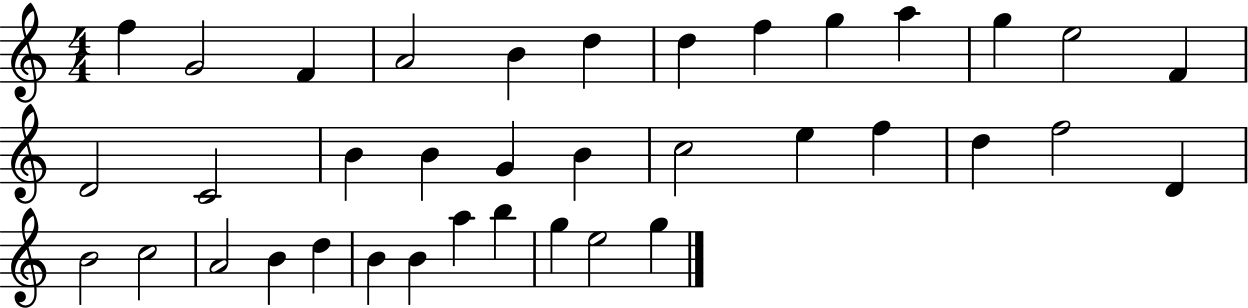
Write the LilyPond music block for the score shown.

{
  \clef treble
  \numericTimeSignature
  \time 4/4
  \key c \major
  f''4 g'2 f'4 | a'2 b'4 d''4 | d''4 f''4 g''4 a''4 | g''4 e''2 f'4 | \break d'2 c'2 | b'4 b'4 g'4 b'4 | c''2 e''4 f''4 | d''4 f''2 d'4 | \break b'2 c''2 | a'2 b'4 d''4 | b'4 b'4 a''4 b''4 | g''4 e''2 g''4 | \break \bar "|."
}